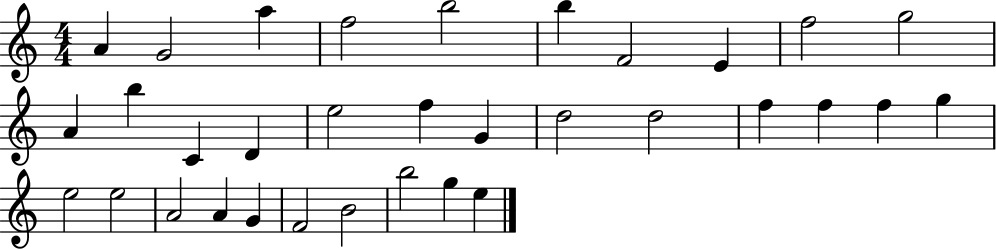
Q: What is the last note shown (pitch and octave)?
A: E5